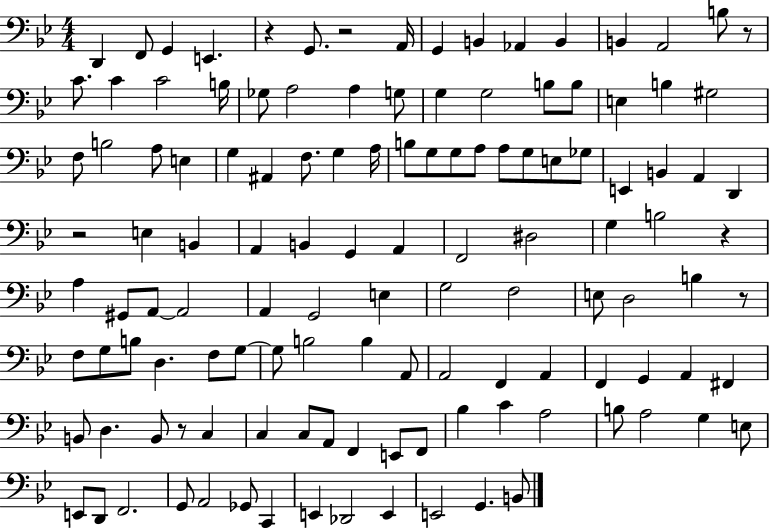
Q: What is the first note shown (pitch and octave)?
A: D2